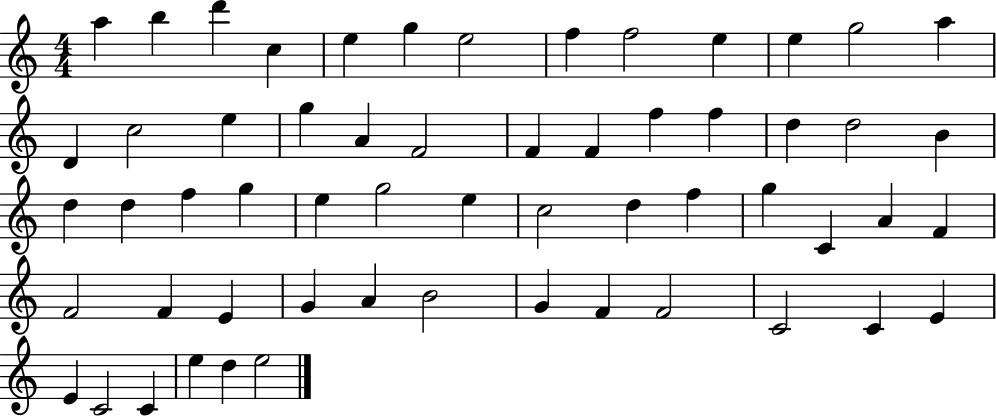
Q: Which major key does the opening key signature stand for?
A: C major